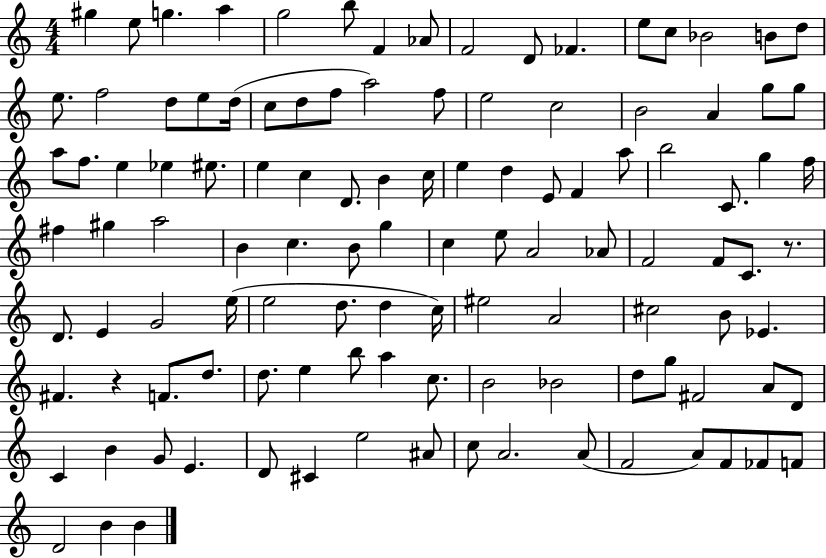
G#5/q E5/e G5/q. A5/q G5/h B5/e F4/q Ab4/e F4/h D4/e Fb4/q. E5/e C5/e Bb4/h B4/e D5/e E5/e. F5/h D5/e E5/e D5/s C5/e D5/e F5/e A5/h F5/e E5/h C5/h B4/h A4/q G5/e G5/e A5/e F5/e. E5/q Eb5/q E#5/e. E5/q C5/q D4/e. B4/q C5/s E5/q D5/q E4/e F4/q A5/e B5/h C4/e. G5/q F5/s F#5/q G#5/q A5/h B4/q C5/q. B4/e G5/q C5/q E5/e A4/h Ab4/e F4/h F4/e C4/e. R/e. D4/e. E4/q G4/h E5/s E5/h D5/e. D5/q C5/s E#5/h A4/h C#5/h B4/e Eb4/q. F#4/q. R/q F4/e. D5/e. D5/e. E5/q B5/e A5/q C5/e. B4/h Bb4/h D5/e G5/e F#4/h A4/e D4/e C4/q B4/q G4/e E4/q. D4/e C#4/q E5/h A#4/e C5/e A4/h. A4/e F4/h A4/e F4/e Fb4/e F4/e D4/h B4/q B4/q